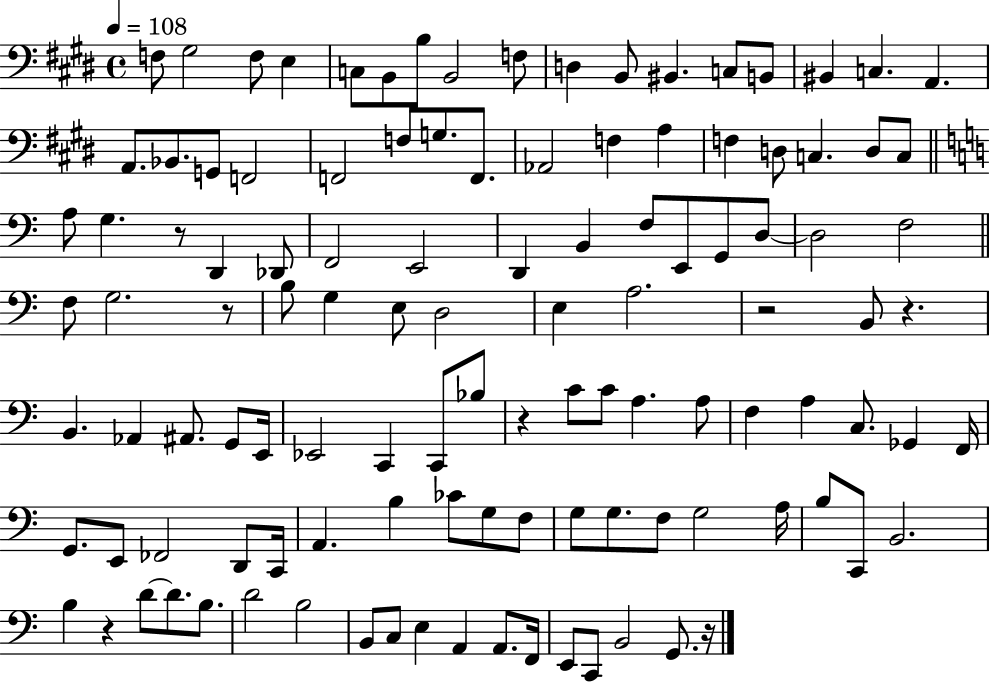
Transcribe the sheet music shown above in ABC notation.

X:1
T:
M:C
L:1/8
Q:1/4=108
K:E clef=bass
=F, G,4 =F, E,2 | =C, B,, B, B,,4 =F, | =D,2 B,, ^B,,3 =C, =B,, | ^B,,2 =C,3 A,,3 |
A,,3/2 _B,,3/2 =G,, =F,,4 | =F,,4 =F, =G,3/2 =F,,3/2 | _A,,4 =F,2 =A,2 | =F,2 =D, =C,3 =D, =C, ||
K:C clef=bass
A, G,3 z D,,2 _D,, | F,,4 E,,4 | D,,2 B,,2 F, E,, G,, D,- | D,4 F,4 ||
K:C clef=bass
F, G,6 z | B, G,2 E, D,4 | E,2 A,6 | z4 B,, z3 |
B,,3 _A,,2 ^A,,3/2 G,, E,,/2 | _E,,4 C,,2 C,, _B, | z2 C C A,3 A, | F,2 A,2 C,3/2 _G,,2 F,,/2 |
G,,3/2 E,, _F,,4 D,, C,,/2 | A,,3 B,2 _C G, F, | G, G,3/2 F, G,4 A,/2 | B, C,, B,,6 |
B,2 z2 D- D3/2 B,3/2 | D4 B,4 | B,, C, E,2 A,,2 A,,3/2 F,,/2 | E,, C,, B,,4 G,,3/2 z/2 |]